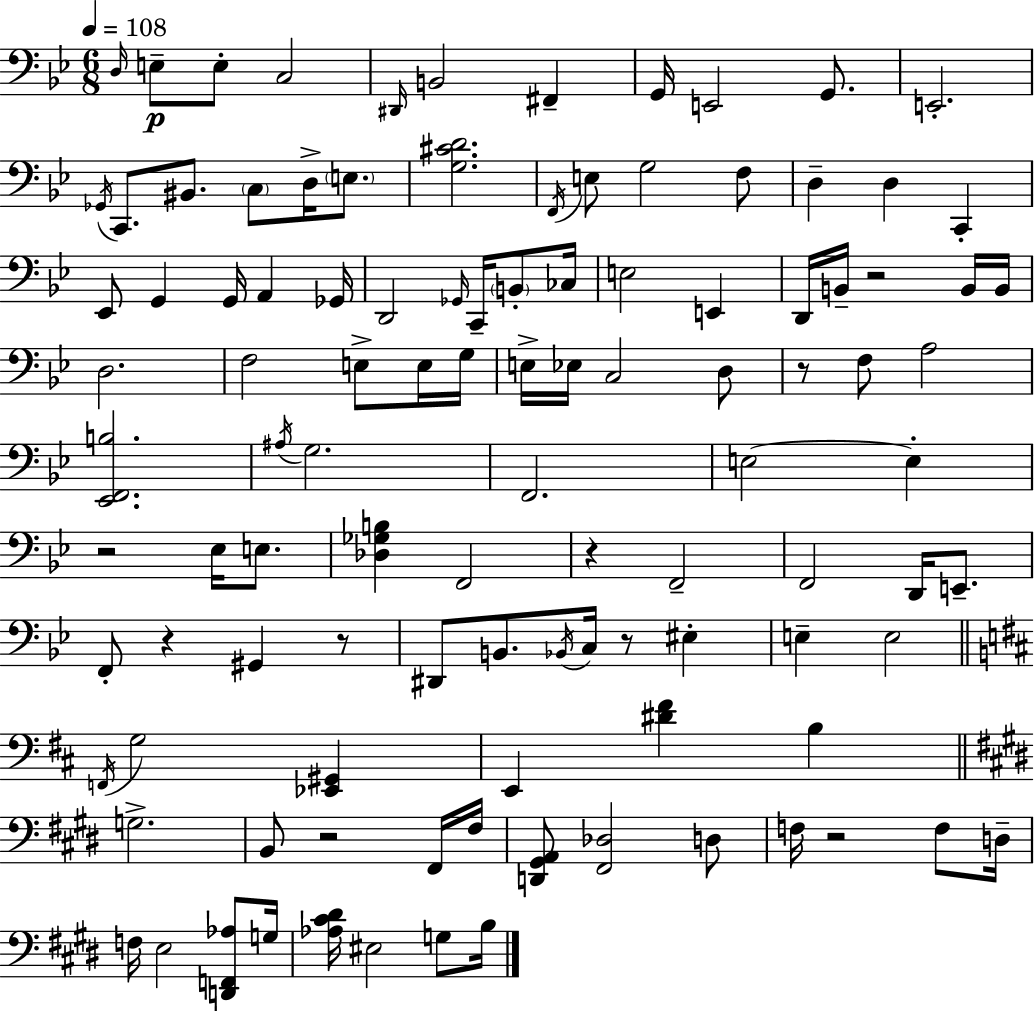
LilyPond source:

{
  \clef bass
  \numericTimeSignature
  \time 6/8
  \key bes \major
  \tempo 4 = 108
  \grace { d16 }\p e8-- e8-. c2 | \grace { dis,16 } b,2 fis,4-- | g,16 e,2 g,8. | e,2.-. | \break \acciaccatura { ges,16 } c,8. bis,8. \parenthesize c8 d16-> \parenthesize e8. | <g cis' d'>2. | \acciaccatura { f,16 } e8 g2 f8 | d4-- d4 c,4-. | \break ees,8 g,4 g,16 a,4 ges,16 | d,2 \grace { ges,16 } c,16-- \parenthesize b,8-. ces16 | e2 e,4 | d,16 b,16-- r2 b,16 b,16 | \break d2. | f2 e8-> e16 g16 | e16-> ees16 c2 d8 | r8 f8 a2 | \break <ees, f, b>2. | \acciaccatura { ais16 } g2. | f,2. | e2~ e4-. | \break r2 ees16 e8. | <des ges b>4 f,2 | r4 f,2-- | f,2 d,16 e,8.-- | \break f,8-. r4 gis,4 r8 | dis,8 b,8. \acciaccatura { bes,16 } c16 r8 eis4-. | e4-- e2 | \bar "||" \break \key d \major \acciaccatura { f,16 } g2 <ees, gis,>4 | e,4 <dis' fis'>4 b4 | \bar "||" \break \key e \major g2.-> | b,8 r2 fis,16 fis16 | <d, gis, a,>8 <fis, des>2 d8 | f16 r2 f8 d16-- | \break f16 e2 <d, f, aes>8 g16 | <aes cis' dis'>16 eis2 g8 b16 | \bar "|."
}